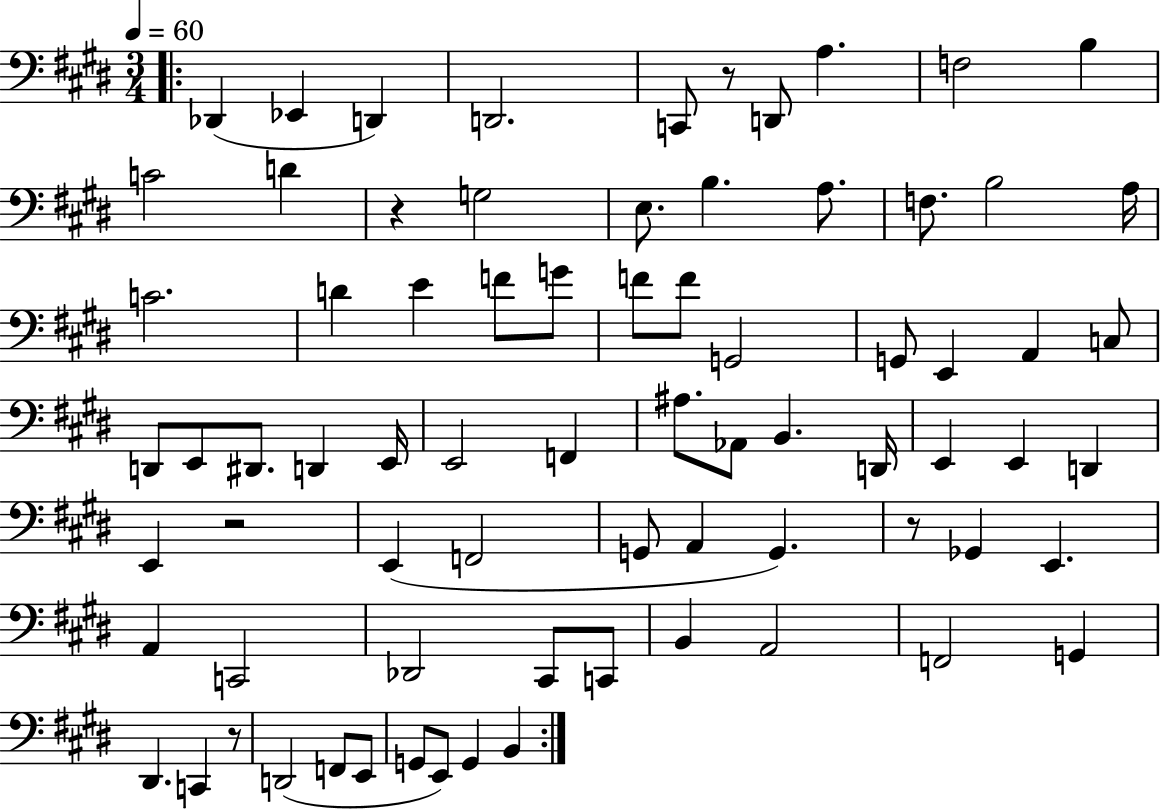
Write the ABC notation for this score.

X:1
T:
M:3/4
L:1/8
Q:1/4=60
K:E clef=bass
|: (_D,,2 _E,,2 =D,,2) | =D,,6 | =C,, z =D,, A,3 | =F,4 B,2 |
=C4 =D2 | z2 =G,4 | E,3/2 B,3 A,3/2 | =F,3/2 B,4 A,/2 |
=C6 | =D2 E2 =F =G | =F =F =G,,4 | =G,, E,,2 A,,2 =C, |
=D,, E,, ^D,,3/2 =D,,2 E,,/2 | E,,4 =F,,2 | ^A,3/2 _A,, B,,3 =D,,/2 | E,,2 E,,2 =D,,2 |
E,,2 z4 | (E,,2 =F,,4 | =G,, A,,2 =G,,3) | z _G,,2 E,,3 |
A,,2 =C,,4 | _D,,4 C,, =C,, | B,,2 A,,4 | =F,,4 =G,,2 |
D,,3 =C,,2 z | (=D,,4 =F,, E,, | =G,, E,,) =G,,2 B,,2 :|